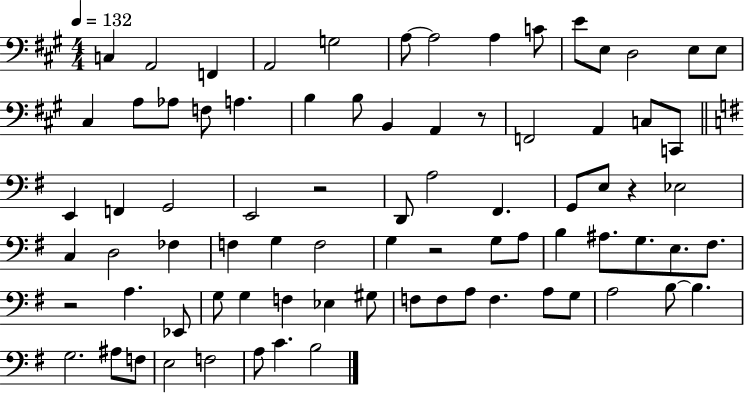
C3/q A2/h F2/q A2/h G3/h A3/e A3/h A3/q C4/e E4/e E3/e D3/h E3/e E3/e C#3/q A3/e Ab3/e F3/e A3/q. B3/q B3/e B2/q A2/q R/e F2/h A2/q C3/e C2/e E2/q F2/q G2/h E2/h R/h D2/e A3/h F#2/q. G2/e E3/e R/q Eb3/h C3/q D3/h Fb3/q F3/q G3/q F3/h G3/q R/h G3/e A3/e B3/q A#3/e. G3/e. E3/e. F#3/e. R/h A3/q. Eb2/e G3/e G3/q F3/q Eb3/q G#3/e F3/e F3/e A3/e F3/q. A3/e G3/e A3/h B3/e B3/q. G3/h. A#3/e F3/e E3/h F3/h A3/e C4/q. B3/h